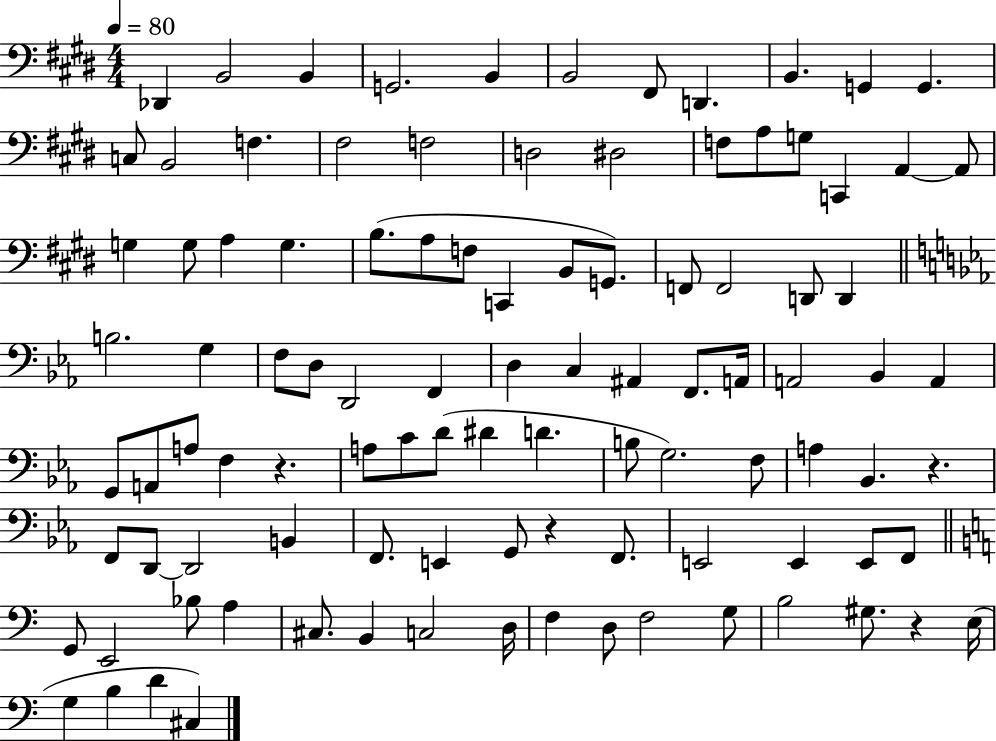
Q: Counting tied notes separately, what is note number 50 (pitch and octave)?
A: A2